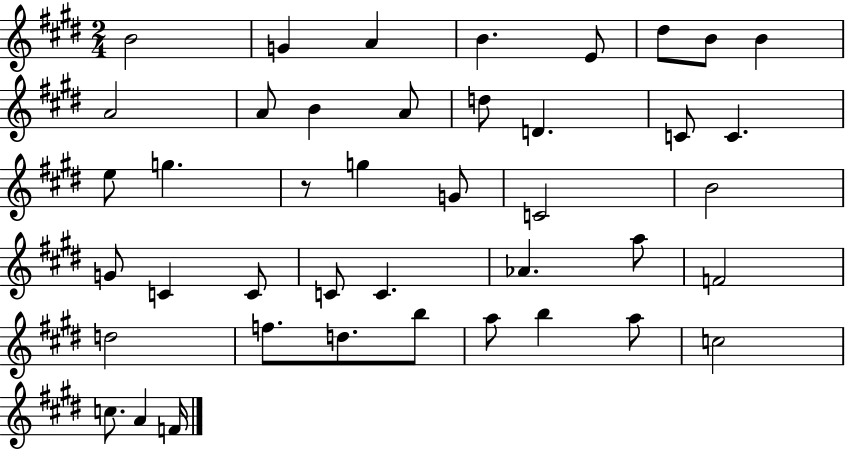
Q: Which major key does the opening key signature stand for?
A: E major